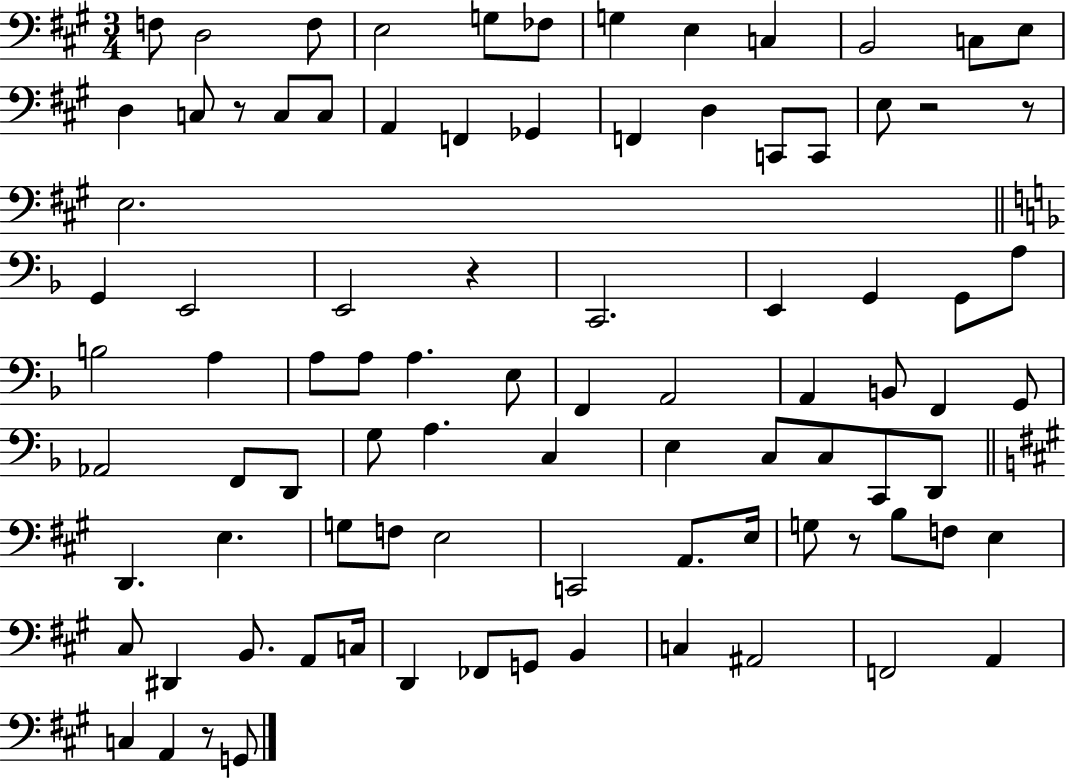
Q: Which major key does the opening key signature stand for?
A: A major